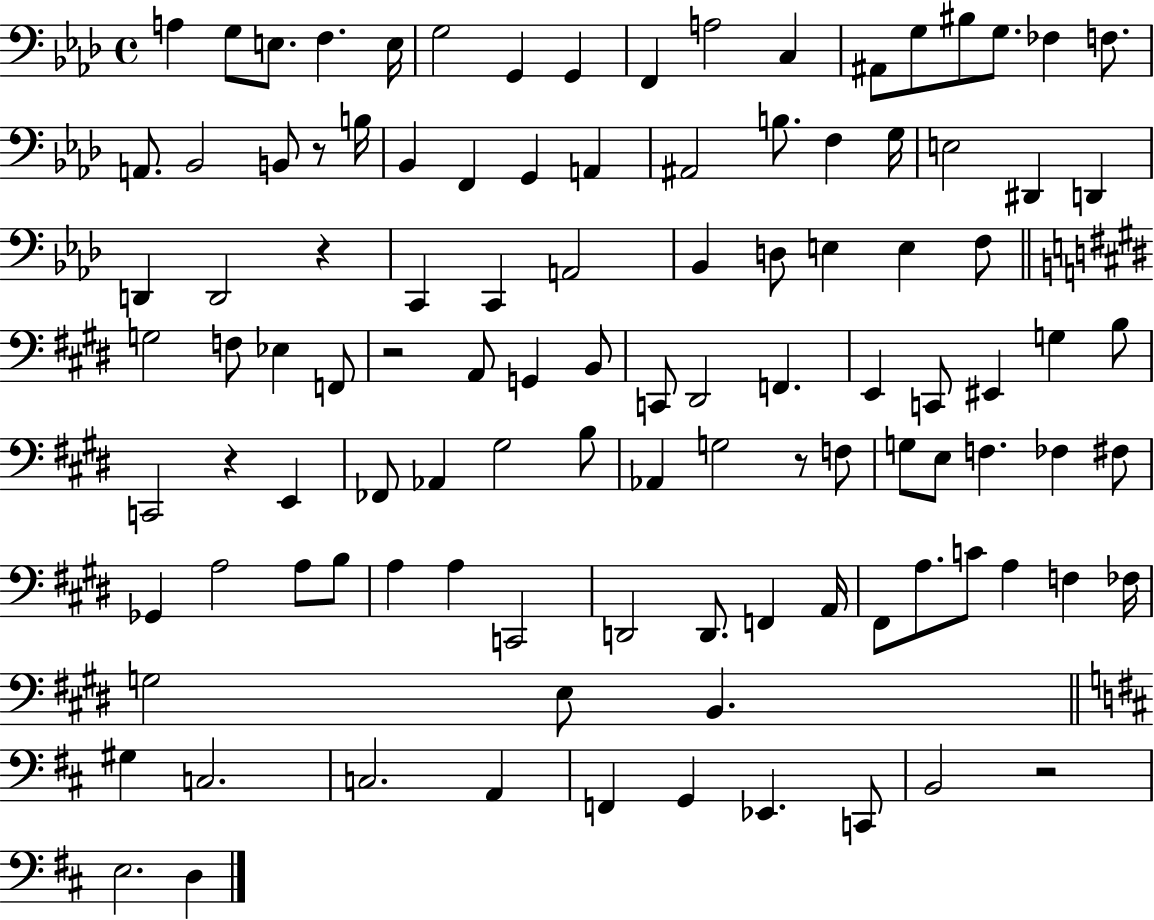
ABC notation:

X:1
T:
M:C
L:1/8
K:Ab clef=bass
=A,2 G, =E,3/2 F,3 =E,/2 | G,4 G,,2 G,,2 | F,,2 =A,4 C,2 | ^A,, G, ^B, G,3/2 _F,2 =F,3/2 |
=A,,3/2 B,,4 =B,, z =B,/2 | B,,2 F,,2 G,,2 =A,,2 | ^A,,4 =B,3/2 F,2 G,/2 | =E,4 ^D,,2 =D,,2 |
=D,,2 =D,,4 z2 | C,,2 C,,2 =A,,4 | B,,2 =D, =E,2 =E,2 F, ||
K:E clef=bass
=G,4 =F, _E,2 =F,, | z4 A,, =G,,2 B,, | =C,, D,,4 =F,,3 | E,,2 =C,, ^E,,2 =G,2 B, |
=C,,4 z2 E,,2 | _F,, _A,,2 G,4 B, | _A,,2 =G,4 z =F, | =G, E, =F,3 _F,2 ^F, |
_G,,2 A,4 A, B, | A,2 A,2 =C,,4 | =D,,4 =D,,3/2 =F,,2 A,,/2 | F,, A,3/2 =C A,2 =F,2 _F,/2 |
=G,4 E, B,,3 ||
K:D clef=bass
^G,2 =C,6 | =C,6 A,,2 | =F,,2 G,,2 _E,,3 =C,, | B,,4 z4 |
E,6 D,2 |]